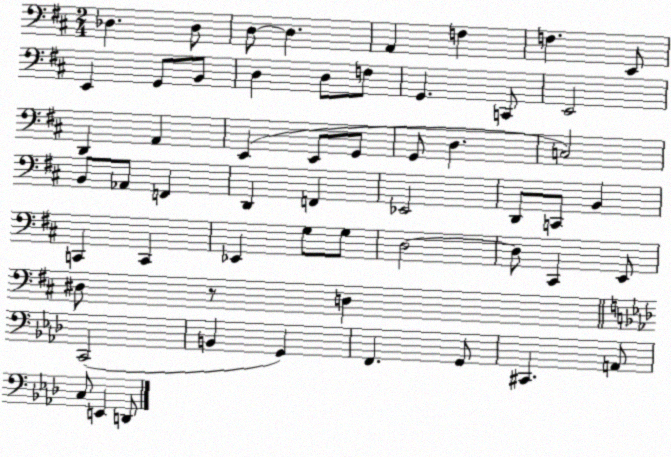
X:1
T:
M:2/4
L:1/8
K:D clef=bass
_D,3 _D, | D,- D,3 | A,,2 =F,2 | =F,3 E,, |
E,,2 G,, B,, | D,2 D, =F, | G,,3 =C,, | E,,4 |
D,,2 A,,2 | (E,,2 E,, G,, | G,, D,3 | =C,4) |
B,, _A,, =F,,2 | D,,2 =F,,2 | _E,,4 | D,, =C,, B,,2 |
=C,,2 =C,,2 | _E,,2 G, G, | D,4- | D, C,,2 E,, |
^D, z =D,2 ||
K:Fm clef=bass
(C,,4 | =B,,2 G,,2) | F,,3 G,, | ^C,,3 =A,, |
C, =E,,2 =D,, |]